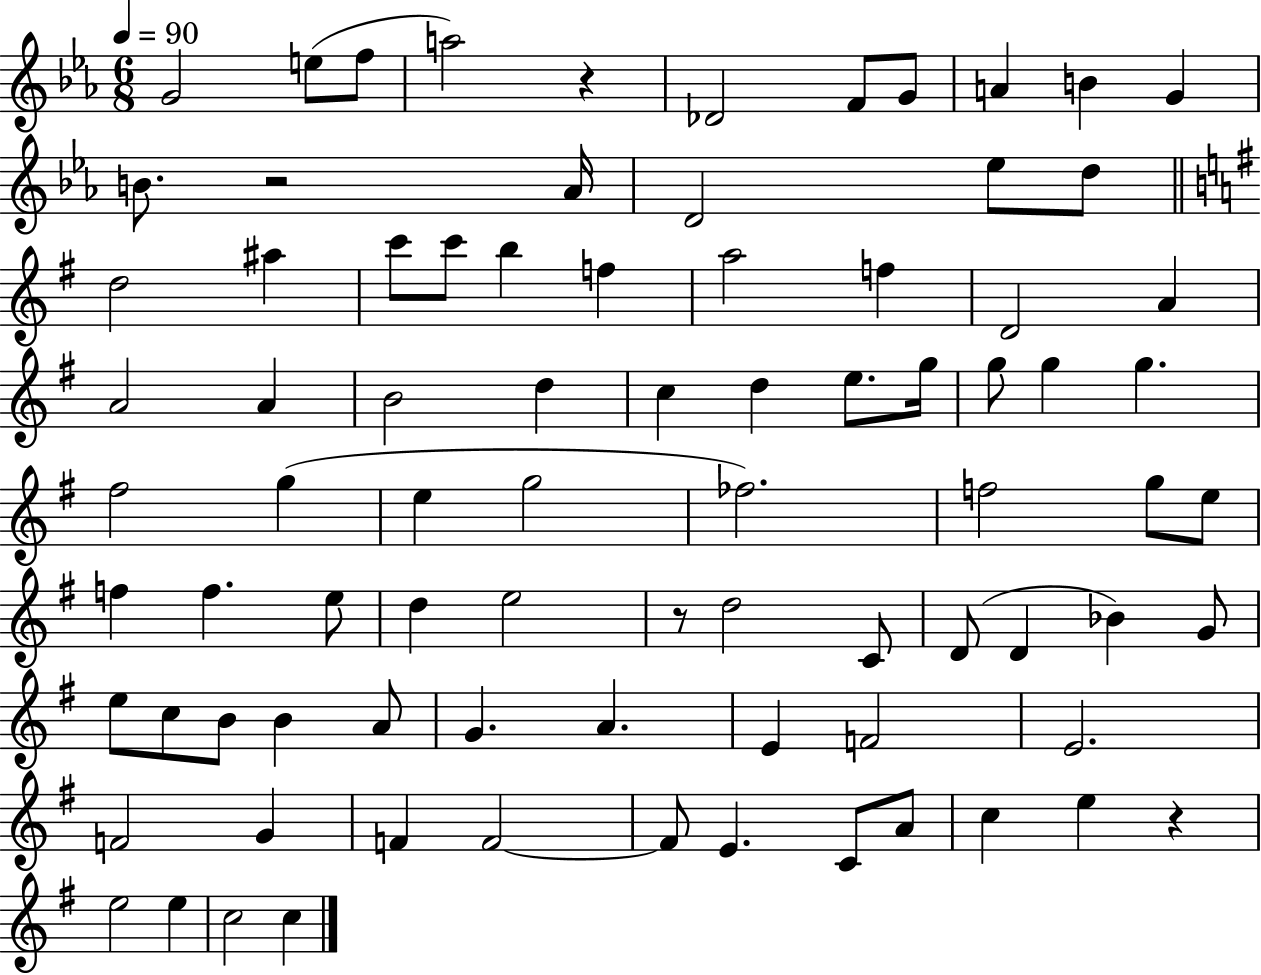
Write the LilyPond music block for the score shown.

{
  \clef treble
  \numericTimeSignature
  \time 6/8
  \key ees \major
  \tempo 4 = 90
  g'2 e''8( f''8 | a''2) r4 | des'2 f'8 g'8 | a'4 b'4 g'4 | \break b'8. r2 aes'16 | d'2 ees''8 d''8 | \bar "||" \break \key g \major d''2 ais''4 | c'''8 c'''8 b''4 f''4 | a''2 f''4 | d'2 a'4 | \break a'2 a'4 | b'2 d''4 | c''4 d''4 e''8. g''16 | g''8 g''4 g''4. | \break fis''2 g''4( | e''4 g''2 | fes''2.) | f''2 g''8 e''8 | \break f''4 f''4. e''8 | d''4 e''2 | r8 d''2 c'8 | d'8( d'4 bes'4) g'8 | \break e''8 c''8 b'8 b'4 a'8 | g'4. a'4. | e'4 f'2 | e'2. | \break f'2 g'4 | f'4 f'2~ | f'8 e'4. c'8 a'8 | c''4 e''4 r4 | \break e''2 e''4 | c''2 c''4 | \bar "|."
}